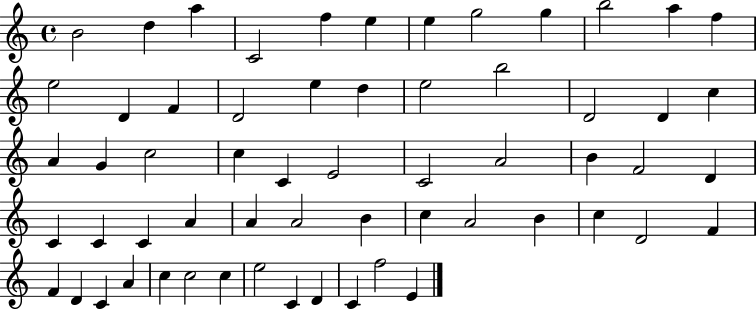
B4/h D5/q A5/q C4/h F5/q E5/q E5/q G5/h G5/q B5/h A5/q F5/q E5/h D4/q F4/q D4/h E5/q D5/q E5/h B5/h D4/h D4/q C5/q A4/q G4/q C5/h C5/q C4/q E4/h C4/h A4/h B4/q F4/h D4/q C4/q C4/q C4/q A4/q A4/q A4/h B4/q C5/q A4/h B4/q C5/q D4/h F4/q F4/q D4/q C4/q A4/q C5/q C5/h C5/q E5/h C4/q D4/q C4/q F5/h E4/q